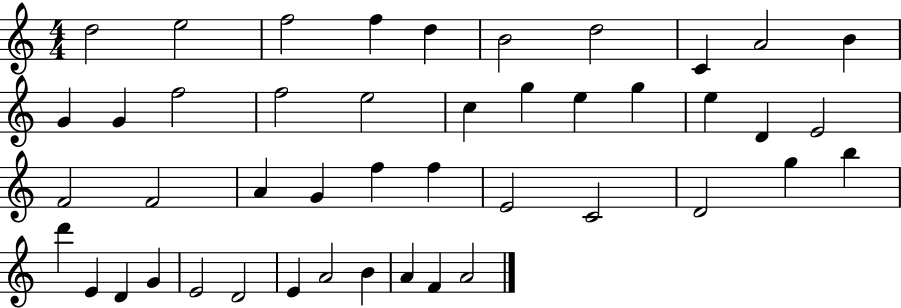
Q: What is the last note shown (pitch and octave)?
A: A4